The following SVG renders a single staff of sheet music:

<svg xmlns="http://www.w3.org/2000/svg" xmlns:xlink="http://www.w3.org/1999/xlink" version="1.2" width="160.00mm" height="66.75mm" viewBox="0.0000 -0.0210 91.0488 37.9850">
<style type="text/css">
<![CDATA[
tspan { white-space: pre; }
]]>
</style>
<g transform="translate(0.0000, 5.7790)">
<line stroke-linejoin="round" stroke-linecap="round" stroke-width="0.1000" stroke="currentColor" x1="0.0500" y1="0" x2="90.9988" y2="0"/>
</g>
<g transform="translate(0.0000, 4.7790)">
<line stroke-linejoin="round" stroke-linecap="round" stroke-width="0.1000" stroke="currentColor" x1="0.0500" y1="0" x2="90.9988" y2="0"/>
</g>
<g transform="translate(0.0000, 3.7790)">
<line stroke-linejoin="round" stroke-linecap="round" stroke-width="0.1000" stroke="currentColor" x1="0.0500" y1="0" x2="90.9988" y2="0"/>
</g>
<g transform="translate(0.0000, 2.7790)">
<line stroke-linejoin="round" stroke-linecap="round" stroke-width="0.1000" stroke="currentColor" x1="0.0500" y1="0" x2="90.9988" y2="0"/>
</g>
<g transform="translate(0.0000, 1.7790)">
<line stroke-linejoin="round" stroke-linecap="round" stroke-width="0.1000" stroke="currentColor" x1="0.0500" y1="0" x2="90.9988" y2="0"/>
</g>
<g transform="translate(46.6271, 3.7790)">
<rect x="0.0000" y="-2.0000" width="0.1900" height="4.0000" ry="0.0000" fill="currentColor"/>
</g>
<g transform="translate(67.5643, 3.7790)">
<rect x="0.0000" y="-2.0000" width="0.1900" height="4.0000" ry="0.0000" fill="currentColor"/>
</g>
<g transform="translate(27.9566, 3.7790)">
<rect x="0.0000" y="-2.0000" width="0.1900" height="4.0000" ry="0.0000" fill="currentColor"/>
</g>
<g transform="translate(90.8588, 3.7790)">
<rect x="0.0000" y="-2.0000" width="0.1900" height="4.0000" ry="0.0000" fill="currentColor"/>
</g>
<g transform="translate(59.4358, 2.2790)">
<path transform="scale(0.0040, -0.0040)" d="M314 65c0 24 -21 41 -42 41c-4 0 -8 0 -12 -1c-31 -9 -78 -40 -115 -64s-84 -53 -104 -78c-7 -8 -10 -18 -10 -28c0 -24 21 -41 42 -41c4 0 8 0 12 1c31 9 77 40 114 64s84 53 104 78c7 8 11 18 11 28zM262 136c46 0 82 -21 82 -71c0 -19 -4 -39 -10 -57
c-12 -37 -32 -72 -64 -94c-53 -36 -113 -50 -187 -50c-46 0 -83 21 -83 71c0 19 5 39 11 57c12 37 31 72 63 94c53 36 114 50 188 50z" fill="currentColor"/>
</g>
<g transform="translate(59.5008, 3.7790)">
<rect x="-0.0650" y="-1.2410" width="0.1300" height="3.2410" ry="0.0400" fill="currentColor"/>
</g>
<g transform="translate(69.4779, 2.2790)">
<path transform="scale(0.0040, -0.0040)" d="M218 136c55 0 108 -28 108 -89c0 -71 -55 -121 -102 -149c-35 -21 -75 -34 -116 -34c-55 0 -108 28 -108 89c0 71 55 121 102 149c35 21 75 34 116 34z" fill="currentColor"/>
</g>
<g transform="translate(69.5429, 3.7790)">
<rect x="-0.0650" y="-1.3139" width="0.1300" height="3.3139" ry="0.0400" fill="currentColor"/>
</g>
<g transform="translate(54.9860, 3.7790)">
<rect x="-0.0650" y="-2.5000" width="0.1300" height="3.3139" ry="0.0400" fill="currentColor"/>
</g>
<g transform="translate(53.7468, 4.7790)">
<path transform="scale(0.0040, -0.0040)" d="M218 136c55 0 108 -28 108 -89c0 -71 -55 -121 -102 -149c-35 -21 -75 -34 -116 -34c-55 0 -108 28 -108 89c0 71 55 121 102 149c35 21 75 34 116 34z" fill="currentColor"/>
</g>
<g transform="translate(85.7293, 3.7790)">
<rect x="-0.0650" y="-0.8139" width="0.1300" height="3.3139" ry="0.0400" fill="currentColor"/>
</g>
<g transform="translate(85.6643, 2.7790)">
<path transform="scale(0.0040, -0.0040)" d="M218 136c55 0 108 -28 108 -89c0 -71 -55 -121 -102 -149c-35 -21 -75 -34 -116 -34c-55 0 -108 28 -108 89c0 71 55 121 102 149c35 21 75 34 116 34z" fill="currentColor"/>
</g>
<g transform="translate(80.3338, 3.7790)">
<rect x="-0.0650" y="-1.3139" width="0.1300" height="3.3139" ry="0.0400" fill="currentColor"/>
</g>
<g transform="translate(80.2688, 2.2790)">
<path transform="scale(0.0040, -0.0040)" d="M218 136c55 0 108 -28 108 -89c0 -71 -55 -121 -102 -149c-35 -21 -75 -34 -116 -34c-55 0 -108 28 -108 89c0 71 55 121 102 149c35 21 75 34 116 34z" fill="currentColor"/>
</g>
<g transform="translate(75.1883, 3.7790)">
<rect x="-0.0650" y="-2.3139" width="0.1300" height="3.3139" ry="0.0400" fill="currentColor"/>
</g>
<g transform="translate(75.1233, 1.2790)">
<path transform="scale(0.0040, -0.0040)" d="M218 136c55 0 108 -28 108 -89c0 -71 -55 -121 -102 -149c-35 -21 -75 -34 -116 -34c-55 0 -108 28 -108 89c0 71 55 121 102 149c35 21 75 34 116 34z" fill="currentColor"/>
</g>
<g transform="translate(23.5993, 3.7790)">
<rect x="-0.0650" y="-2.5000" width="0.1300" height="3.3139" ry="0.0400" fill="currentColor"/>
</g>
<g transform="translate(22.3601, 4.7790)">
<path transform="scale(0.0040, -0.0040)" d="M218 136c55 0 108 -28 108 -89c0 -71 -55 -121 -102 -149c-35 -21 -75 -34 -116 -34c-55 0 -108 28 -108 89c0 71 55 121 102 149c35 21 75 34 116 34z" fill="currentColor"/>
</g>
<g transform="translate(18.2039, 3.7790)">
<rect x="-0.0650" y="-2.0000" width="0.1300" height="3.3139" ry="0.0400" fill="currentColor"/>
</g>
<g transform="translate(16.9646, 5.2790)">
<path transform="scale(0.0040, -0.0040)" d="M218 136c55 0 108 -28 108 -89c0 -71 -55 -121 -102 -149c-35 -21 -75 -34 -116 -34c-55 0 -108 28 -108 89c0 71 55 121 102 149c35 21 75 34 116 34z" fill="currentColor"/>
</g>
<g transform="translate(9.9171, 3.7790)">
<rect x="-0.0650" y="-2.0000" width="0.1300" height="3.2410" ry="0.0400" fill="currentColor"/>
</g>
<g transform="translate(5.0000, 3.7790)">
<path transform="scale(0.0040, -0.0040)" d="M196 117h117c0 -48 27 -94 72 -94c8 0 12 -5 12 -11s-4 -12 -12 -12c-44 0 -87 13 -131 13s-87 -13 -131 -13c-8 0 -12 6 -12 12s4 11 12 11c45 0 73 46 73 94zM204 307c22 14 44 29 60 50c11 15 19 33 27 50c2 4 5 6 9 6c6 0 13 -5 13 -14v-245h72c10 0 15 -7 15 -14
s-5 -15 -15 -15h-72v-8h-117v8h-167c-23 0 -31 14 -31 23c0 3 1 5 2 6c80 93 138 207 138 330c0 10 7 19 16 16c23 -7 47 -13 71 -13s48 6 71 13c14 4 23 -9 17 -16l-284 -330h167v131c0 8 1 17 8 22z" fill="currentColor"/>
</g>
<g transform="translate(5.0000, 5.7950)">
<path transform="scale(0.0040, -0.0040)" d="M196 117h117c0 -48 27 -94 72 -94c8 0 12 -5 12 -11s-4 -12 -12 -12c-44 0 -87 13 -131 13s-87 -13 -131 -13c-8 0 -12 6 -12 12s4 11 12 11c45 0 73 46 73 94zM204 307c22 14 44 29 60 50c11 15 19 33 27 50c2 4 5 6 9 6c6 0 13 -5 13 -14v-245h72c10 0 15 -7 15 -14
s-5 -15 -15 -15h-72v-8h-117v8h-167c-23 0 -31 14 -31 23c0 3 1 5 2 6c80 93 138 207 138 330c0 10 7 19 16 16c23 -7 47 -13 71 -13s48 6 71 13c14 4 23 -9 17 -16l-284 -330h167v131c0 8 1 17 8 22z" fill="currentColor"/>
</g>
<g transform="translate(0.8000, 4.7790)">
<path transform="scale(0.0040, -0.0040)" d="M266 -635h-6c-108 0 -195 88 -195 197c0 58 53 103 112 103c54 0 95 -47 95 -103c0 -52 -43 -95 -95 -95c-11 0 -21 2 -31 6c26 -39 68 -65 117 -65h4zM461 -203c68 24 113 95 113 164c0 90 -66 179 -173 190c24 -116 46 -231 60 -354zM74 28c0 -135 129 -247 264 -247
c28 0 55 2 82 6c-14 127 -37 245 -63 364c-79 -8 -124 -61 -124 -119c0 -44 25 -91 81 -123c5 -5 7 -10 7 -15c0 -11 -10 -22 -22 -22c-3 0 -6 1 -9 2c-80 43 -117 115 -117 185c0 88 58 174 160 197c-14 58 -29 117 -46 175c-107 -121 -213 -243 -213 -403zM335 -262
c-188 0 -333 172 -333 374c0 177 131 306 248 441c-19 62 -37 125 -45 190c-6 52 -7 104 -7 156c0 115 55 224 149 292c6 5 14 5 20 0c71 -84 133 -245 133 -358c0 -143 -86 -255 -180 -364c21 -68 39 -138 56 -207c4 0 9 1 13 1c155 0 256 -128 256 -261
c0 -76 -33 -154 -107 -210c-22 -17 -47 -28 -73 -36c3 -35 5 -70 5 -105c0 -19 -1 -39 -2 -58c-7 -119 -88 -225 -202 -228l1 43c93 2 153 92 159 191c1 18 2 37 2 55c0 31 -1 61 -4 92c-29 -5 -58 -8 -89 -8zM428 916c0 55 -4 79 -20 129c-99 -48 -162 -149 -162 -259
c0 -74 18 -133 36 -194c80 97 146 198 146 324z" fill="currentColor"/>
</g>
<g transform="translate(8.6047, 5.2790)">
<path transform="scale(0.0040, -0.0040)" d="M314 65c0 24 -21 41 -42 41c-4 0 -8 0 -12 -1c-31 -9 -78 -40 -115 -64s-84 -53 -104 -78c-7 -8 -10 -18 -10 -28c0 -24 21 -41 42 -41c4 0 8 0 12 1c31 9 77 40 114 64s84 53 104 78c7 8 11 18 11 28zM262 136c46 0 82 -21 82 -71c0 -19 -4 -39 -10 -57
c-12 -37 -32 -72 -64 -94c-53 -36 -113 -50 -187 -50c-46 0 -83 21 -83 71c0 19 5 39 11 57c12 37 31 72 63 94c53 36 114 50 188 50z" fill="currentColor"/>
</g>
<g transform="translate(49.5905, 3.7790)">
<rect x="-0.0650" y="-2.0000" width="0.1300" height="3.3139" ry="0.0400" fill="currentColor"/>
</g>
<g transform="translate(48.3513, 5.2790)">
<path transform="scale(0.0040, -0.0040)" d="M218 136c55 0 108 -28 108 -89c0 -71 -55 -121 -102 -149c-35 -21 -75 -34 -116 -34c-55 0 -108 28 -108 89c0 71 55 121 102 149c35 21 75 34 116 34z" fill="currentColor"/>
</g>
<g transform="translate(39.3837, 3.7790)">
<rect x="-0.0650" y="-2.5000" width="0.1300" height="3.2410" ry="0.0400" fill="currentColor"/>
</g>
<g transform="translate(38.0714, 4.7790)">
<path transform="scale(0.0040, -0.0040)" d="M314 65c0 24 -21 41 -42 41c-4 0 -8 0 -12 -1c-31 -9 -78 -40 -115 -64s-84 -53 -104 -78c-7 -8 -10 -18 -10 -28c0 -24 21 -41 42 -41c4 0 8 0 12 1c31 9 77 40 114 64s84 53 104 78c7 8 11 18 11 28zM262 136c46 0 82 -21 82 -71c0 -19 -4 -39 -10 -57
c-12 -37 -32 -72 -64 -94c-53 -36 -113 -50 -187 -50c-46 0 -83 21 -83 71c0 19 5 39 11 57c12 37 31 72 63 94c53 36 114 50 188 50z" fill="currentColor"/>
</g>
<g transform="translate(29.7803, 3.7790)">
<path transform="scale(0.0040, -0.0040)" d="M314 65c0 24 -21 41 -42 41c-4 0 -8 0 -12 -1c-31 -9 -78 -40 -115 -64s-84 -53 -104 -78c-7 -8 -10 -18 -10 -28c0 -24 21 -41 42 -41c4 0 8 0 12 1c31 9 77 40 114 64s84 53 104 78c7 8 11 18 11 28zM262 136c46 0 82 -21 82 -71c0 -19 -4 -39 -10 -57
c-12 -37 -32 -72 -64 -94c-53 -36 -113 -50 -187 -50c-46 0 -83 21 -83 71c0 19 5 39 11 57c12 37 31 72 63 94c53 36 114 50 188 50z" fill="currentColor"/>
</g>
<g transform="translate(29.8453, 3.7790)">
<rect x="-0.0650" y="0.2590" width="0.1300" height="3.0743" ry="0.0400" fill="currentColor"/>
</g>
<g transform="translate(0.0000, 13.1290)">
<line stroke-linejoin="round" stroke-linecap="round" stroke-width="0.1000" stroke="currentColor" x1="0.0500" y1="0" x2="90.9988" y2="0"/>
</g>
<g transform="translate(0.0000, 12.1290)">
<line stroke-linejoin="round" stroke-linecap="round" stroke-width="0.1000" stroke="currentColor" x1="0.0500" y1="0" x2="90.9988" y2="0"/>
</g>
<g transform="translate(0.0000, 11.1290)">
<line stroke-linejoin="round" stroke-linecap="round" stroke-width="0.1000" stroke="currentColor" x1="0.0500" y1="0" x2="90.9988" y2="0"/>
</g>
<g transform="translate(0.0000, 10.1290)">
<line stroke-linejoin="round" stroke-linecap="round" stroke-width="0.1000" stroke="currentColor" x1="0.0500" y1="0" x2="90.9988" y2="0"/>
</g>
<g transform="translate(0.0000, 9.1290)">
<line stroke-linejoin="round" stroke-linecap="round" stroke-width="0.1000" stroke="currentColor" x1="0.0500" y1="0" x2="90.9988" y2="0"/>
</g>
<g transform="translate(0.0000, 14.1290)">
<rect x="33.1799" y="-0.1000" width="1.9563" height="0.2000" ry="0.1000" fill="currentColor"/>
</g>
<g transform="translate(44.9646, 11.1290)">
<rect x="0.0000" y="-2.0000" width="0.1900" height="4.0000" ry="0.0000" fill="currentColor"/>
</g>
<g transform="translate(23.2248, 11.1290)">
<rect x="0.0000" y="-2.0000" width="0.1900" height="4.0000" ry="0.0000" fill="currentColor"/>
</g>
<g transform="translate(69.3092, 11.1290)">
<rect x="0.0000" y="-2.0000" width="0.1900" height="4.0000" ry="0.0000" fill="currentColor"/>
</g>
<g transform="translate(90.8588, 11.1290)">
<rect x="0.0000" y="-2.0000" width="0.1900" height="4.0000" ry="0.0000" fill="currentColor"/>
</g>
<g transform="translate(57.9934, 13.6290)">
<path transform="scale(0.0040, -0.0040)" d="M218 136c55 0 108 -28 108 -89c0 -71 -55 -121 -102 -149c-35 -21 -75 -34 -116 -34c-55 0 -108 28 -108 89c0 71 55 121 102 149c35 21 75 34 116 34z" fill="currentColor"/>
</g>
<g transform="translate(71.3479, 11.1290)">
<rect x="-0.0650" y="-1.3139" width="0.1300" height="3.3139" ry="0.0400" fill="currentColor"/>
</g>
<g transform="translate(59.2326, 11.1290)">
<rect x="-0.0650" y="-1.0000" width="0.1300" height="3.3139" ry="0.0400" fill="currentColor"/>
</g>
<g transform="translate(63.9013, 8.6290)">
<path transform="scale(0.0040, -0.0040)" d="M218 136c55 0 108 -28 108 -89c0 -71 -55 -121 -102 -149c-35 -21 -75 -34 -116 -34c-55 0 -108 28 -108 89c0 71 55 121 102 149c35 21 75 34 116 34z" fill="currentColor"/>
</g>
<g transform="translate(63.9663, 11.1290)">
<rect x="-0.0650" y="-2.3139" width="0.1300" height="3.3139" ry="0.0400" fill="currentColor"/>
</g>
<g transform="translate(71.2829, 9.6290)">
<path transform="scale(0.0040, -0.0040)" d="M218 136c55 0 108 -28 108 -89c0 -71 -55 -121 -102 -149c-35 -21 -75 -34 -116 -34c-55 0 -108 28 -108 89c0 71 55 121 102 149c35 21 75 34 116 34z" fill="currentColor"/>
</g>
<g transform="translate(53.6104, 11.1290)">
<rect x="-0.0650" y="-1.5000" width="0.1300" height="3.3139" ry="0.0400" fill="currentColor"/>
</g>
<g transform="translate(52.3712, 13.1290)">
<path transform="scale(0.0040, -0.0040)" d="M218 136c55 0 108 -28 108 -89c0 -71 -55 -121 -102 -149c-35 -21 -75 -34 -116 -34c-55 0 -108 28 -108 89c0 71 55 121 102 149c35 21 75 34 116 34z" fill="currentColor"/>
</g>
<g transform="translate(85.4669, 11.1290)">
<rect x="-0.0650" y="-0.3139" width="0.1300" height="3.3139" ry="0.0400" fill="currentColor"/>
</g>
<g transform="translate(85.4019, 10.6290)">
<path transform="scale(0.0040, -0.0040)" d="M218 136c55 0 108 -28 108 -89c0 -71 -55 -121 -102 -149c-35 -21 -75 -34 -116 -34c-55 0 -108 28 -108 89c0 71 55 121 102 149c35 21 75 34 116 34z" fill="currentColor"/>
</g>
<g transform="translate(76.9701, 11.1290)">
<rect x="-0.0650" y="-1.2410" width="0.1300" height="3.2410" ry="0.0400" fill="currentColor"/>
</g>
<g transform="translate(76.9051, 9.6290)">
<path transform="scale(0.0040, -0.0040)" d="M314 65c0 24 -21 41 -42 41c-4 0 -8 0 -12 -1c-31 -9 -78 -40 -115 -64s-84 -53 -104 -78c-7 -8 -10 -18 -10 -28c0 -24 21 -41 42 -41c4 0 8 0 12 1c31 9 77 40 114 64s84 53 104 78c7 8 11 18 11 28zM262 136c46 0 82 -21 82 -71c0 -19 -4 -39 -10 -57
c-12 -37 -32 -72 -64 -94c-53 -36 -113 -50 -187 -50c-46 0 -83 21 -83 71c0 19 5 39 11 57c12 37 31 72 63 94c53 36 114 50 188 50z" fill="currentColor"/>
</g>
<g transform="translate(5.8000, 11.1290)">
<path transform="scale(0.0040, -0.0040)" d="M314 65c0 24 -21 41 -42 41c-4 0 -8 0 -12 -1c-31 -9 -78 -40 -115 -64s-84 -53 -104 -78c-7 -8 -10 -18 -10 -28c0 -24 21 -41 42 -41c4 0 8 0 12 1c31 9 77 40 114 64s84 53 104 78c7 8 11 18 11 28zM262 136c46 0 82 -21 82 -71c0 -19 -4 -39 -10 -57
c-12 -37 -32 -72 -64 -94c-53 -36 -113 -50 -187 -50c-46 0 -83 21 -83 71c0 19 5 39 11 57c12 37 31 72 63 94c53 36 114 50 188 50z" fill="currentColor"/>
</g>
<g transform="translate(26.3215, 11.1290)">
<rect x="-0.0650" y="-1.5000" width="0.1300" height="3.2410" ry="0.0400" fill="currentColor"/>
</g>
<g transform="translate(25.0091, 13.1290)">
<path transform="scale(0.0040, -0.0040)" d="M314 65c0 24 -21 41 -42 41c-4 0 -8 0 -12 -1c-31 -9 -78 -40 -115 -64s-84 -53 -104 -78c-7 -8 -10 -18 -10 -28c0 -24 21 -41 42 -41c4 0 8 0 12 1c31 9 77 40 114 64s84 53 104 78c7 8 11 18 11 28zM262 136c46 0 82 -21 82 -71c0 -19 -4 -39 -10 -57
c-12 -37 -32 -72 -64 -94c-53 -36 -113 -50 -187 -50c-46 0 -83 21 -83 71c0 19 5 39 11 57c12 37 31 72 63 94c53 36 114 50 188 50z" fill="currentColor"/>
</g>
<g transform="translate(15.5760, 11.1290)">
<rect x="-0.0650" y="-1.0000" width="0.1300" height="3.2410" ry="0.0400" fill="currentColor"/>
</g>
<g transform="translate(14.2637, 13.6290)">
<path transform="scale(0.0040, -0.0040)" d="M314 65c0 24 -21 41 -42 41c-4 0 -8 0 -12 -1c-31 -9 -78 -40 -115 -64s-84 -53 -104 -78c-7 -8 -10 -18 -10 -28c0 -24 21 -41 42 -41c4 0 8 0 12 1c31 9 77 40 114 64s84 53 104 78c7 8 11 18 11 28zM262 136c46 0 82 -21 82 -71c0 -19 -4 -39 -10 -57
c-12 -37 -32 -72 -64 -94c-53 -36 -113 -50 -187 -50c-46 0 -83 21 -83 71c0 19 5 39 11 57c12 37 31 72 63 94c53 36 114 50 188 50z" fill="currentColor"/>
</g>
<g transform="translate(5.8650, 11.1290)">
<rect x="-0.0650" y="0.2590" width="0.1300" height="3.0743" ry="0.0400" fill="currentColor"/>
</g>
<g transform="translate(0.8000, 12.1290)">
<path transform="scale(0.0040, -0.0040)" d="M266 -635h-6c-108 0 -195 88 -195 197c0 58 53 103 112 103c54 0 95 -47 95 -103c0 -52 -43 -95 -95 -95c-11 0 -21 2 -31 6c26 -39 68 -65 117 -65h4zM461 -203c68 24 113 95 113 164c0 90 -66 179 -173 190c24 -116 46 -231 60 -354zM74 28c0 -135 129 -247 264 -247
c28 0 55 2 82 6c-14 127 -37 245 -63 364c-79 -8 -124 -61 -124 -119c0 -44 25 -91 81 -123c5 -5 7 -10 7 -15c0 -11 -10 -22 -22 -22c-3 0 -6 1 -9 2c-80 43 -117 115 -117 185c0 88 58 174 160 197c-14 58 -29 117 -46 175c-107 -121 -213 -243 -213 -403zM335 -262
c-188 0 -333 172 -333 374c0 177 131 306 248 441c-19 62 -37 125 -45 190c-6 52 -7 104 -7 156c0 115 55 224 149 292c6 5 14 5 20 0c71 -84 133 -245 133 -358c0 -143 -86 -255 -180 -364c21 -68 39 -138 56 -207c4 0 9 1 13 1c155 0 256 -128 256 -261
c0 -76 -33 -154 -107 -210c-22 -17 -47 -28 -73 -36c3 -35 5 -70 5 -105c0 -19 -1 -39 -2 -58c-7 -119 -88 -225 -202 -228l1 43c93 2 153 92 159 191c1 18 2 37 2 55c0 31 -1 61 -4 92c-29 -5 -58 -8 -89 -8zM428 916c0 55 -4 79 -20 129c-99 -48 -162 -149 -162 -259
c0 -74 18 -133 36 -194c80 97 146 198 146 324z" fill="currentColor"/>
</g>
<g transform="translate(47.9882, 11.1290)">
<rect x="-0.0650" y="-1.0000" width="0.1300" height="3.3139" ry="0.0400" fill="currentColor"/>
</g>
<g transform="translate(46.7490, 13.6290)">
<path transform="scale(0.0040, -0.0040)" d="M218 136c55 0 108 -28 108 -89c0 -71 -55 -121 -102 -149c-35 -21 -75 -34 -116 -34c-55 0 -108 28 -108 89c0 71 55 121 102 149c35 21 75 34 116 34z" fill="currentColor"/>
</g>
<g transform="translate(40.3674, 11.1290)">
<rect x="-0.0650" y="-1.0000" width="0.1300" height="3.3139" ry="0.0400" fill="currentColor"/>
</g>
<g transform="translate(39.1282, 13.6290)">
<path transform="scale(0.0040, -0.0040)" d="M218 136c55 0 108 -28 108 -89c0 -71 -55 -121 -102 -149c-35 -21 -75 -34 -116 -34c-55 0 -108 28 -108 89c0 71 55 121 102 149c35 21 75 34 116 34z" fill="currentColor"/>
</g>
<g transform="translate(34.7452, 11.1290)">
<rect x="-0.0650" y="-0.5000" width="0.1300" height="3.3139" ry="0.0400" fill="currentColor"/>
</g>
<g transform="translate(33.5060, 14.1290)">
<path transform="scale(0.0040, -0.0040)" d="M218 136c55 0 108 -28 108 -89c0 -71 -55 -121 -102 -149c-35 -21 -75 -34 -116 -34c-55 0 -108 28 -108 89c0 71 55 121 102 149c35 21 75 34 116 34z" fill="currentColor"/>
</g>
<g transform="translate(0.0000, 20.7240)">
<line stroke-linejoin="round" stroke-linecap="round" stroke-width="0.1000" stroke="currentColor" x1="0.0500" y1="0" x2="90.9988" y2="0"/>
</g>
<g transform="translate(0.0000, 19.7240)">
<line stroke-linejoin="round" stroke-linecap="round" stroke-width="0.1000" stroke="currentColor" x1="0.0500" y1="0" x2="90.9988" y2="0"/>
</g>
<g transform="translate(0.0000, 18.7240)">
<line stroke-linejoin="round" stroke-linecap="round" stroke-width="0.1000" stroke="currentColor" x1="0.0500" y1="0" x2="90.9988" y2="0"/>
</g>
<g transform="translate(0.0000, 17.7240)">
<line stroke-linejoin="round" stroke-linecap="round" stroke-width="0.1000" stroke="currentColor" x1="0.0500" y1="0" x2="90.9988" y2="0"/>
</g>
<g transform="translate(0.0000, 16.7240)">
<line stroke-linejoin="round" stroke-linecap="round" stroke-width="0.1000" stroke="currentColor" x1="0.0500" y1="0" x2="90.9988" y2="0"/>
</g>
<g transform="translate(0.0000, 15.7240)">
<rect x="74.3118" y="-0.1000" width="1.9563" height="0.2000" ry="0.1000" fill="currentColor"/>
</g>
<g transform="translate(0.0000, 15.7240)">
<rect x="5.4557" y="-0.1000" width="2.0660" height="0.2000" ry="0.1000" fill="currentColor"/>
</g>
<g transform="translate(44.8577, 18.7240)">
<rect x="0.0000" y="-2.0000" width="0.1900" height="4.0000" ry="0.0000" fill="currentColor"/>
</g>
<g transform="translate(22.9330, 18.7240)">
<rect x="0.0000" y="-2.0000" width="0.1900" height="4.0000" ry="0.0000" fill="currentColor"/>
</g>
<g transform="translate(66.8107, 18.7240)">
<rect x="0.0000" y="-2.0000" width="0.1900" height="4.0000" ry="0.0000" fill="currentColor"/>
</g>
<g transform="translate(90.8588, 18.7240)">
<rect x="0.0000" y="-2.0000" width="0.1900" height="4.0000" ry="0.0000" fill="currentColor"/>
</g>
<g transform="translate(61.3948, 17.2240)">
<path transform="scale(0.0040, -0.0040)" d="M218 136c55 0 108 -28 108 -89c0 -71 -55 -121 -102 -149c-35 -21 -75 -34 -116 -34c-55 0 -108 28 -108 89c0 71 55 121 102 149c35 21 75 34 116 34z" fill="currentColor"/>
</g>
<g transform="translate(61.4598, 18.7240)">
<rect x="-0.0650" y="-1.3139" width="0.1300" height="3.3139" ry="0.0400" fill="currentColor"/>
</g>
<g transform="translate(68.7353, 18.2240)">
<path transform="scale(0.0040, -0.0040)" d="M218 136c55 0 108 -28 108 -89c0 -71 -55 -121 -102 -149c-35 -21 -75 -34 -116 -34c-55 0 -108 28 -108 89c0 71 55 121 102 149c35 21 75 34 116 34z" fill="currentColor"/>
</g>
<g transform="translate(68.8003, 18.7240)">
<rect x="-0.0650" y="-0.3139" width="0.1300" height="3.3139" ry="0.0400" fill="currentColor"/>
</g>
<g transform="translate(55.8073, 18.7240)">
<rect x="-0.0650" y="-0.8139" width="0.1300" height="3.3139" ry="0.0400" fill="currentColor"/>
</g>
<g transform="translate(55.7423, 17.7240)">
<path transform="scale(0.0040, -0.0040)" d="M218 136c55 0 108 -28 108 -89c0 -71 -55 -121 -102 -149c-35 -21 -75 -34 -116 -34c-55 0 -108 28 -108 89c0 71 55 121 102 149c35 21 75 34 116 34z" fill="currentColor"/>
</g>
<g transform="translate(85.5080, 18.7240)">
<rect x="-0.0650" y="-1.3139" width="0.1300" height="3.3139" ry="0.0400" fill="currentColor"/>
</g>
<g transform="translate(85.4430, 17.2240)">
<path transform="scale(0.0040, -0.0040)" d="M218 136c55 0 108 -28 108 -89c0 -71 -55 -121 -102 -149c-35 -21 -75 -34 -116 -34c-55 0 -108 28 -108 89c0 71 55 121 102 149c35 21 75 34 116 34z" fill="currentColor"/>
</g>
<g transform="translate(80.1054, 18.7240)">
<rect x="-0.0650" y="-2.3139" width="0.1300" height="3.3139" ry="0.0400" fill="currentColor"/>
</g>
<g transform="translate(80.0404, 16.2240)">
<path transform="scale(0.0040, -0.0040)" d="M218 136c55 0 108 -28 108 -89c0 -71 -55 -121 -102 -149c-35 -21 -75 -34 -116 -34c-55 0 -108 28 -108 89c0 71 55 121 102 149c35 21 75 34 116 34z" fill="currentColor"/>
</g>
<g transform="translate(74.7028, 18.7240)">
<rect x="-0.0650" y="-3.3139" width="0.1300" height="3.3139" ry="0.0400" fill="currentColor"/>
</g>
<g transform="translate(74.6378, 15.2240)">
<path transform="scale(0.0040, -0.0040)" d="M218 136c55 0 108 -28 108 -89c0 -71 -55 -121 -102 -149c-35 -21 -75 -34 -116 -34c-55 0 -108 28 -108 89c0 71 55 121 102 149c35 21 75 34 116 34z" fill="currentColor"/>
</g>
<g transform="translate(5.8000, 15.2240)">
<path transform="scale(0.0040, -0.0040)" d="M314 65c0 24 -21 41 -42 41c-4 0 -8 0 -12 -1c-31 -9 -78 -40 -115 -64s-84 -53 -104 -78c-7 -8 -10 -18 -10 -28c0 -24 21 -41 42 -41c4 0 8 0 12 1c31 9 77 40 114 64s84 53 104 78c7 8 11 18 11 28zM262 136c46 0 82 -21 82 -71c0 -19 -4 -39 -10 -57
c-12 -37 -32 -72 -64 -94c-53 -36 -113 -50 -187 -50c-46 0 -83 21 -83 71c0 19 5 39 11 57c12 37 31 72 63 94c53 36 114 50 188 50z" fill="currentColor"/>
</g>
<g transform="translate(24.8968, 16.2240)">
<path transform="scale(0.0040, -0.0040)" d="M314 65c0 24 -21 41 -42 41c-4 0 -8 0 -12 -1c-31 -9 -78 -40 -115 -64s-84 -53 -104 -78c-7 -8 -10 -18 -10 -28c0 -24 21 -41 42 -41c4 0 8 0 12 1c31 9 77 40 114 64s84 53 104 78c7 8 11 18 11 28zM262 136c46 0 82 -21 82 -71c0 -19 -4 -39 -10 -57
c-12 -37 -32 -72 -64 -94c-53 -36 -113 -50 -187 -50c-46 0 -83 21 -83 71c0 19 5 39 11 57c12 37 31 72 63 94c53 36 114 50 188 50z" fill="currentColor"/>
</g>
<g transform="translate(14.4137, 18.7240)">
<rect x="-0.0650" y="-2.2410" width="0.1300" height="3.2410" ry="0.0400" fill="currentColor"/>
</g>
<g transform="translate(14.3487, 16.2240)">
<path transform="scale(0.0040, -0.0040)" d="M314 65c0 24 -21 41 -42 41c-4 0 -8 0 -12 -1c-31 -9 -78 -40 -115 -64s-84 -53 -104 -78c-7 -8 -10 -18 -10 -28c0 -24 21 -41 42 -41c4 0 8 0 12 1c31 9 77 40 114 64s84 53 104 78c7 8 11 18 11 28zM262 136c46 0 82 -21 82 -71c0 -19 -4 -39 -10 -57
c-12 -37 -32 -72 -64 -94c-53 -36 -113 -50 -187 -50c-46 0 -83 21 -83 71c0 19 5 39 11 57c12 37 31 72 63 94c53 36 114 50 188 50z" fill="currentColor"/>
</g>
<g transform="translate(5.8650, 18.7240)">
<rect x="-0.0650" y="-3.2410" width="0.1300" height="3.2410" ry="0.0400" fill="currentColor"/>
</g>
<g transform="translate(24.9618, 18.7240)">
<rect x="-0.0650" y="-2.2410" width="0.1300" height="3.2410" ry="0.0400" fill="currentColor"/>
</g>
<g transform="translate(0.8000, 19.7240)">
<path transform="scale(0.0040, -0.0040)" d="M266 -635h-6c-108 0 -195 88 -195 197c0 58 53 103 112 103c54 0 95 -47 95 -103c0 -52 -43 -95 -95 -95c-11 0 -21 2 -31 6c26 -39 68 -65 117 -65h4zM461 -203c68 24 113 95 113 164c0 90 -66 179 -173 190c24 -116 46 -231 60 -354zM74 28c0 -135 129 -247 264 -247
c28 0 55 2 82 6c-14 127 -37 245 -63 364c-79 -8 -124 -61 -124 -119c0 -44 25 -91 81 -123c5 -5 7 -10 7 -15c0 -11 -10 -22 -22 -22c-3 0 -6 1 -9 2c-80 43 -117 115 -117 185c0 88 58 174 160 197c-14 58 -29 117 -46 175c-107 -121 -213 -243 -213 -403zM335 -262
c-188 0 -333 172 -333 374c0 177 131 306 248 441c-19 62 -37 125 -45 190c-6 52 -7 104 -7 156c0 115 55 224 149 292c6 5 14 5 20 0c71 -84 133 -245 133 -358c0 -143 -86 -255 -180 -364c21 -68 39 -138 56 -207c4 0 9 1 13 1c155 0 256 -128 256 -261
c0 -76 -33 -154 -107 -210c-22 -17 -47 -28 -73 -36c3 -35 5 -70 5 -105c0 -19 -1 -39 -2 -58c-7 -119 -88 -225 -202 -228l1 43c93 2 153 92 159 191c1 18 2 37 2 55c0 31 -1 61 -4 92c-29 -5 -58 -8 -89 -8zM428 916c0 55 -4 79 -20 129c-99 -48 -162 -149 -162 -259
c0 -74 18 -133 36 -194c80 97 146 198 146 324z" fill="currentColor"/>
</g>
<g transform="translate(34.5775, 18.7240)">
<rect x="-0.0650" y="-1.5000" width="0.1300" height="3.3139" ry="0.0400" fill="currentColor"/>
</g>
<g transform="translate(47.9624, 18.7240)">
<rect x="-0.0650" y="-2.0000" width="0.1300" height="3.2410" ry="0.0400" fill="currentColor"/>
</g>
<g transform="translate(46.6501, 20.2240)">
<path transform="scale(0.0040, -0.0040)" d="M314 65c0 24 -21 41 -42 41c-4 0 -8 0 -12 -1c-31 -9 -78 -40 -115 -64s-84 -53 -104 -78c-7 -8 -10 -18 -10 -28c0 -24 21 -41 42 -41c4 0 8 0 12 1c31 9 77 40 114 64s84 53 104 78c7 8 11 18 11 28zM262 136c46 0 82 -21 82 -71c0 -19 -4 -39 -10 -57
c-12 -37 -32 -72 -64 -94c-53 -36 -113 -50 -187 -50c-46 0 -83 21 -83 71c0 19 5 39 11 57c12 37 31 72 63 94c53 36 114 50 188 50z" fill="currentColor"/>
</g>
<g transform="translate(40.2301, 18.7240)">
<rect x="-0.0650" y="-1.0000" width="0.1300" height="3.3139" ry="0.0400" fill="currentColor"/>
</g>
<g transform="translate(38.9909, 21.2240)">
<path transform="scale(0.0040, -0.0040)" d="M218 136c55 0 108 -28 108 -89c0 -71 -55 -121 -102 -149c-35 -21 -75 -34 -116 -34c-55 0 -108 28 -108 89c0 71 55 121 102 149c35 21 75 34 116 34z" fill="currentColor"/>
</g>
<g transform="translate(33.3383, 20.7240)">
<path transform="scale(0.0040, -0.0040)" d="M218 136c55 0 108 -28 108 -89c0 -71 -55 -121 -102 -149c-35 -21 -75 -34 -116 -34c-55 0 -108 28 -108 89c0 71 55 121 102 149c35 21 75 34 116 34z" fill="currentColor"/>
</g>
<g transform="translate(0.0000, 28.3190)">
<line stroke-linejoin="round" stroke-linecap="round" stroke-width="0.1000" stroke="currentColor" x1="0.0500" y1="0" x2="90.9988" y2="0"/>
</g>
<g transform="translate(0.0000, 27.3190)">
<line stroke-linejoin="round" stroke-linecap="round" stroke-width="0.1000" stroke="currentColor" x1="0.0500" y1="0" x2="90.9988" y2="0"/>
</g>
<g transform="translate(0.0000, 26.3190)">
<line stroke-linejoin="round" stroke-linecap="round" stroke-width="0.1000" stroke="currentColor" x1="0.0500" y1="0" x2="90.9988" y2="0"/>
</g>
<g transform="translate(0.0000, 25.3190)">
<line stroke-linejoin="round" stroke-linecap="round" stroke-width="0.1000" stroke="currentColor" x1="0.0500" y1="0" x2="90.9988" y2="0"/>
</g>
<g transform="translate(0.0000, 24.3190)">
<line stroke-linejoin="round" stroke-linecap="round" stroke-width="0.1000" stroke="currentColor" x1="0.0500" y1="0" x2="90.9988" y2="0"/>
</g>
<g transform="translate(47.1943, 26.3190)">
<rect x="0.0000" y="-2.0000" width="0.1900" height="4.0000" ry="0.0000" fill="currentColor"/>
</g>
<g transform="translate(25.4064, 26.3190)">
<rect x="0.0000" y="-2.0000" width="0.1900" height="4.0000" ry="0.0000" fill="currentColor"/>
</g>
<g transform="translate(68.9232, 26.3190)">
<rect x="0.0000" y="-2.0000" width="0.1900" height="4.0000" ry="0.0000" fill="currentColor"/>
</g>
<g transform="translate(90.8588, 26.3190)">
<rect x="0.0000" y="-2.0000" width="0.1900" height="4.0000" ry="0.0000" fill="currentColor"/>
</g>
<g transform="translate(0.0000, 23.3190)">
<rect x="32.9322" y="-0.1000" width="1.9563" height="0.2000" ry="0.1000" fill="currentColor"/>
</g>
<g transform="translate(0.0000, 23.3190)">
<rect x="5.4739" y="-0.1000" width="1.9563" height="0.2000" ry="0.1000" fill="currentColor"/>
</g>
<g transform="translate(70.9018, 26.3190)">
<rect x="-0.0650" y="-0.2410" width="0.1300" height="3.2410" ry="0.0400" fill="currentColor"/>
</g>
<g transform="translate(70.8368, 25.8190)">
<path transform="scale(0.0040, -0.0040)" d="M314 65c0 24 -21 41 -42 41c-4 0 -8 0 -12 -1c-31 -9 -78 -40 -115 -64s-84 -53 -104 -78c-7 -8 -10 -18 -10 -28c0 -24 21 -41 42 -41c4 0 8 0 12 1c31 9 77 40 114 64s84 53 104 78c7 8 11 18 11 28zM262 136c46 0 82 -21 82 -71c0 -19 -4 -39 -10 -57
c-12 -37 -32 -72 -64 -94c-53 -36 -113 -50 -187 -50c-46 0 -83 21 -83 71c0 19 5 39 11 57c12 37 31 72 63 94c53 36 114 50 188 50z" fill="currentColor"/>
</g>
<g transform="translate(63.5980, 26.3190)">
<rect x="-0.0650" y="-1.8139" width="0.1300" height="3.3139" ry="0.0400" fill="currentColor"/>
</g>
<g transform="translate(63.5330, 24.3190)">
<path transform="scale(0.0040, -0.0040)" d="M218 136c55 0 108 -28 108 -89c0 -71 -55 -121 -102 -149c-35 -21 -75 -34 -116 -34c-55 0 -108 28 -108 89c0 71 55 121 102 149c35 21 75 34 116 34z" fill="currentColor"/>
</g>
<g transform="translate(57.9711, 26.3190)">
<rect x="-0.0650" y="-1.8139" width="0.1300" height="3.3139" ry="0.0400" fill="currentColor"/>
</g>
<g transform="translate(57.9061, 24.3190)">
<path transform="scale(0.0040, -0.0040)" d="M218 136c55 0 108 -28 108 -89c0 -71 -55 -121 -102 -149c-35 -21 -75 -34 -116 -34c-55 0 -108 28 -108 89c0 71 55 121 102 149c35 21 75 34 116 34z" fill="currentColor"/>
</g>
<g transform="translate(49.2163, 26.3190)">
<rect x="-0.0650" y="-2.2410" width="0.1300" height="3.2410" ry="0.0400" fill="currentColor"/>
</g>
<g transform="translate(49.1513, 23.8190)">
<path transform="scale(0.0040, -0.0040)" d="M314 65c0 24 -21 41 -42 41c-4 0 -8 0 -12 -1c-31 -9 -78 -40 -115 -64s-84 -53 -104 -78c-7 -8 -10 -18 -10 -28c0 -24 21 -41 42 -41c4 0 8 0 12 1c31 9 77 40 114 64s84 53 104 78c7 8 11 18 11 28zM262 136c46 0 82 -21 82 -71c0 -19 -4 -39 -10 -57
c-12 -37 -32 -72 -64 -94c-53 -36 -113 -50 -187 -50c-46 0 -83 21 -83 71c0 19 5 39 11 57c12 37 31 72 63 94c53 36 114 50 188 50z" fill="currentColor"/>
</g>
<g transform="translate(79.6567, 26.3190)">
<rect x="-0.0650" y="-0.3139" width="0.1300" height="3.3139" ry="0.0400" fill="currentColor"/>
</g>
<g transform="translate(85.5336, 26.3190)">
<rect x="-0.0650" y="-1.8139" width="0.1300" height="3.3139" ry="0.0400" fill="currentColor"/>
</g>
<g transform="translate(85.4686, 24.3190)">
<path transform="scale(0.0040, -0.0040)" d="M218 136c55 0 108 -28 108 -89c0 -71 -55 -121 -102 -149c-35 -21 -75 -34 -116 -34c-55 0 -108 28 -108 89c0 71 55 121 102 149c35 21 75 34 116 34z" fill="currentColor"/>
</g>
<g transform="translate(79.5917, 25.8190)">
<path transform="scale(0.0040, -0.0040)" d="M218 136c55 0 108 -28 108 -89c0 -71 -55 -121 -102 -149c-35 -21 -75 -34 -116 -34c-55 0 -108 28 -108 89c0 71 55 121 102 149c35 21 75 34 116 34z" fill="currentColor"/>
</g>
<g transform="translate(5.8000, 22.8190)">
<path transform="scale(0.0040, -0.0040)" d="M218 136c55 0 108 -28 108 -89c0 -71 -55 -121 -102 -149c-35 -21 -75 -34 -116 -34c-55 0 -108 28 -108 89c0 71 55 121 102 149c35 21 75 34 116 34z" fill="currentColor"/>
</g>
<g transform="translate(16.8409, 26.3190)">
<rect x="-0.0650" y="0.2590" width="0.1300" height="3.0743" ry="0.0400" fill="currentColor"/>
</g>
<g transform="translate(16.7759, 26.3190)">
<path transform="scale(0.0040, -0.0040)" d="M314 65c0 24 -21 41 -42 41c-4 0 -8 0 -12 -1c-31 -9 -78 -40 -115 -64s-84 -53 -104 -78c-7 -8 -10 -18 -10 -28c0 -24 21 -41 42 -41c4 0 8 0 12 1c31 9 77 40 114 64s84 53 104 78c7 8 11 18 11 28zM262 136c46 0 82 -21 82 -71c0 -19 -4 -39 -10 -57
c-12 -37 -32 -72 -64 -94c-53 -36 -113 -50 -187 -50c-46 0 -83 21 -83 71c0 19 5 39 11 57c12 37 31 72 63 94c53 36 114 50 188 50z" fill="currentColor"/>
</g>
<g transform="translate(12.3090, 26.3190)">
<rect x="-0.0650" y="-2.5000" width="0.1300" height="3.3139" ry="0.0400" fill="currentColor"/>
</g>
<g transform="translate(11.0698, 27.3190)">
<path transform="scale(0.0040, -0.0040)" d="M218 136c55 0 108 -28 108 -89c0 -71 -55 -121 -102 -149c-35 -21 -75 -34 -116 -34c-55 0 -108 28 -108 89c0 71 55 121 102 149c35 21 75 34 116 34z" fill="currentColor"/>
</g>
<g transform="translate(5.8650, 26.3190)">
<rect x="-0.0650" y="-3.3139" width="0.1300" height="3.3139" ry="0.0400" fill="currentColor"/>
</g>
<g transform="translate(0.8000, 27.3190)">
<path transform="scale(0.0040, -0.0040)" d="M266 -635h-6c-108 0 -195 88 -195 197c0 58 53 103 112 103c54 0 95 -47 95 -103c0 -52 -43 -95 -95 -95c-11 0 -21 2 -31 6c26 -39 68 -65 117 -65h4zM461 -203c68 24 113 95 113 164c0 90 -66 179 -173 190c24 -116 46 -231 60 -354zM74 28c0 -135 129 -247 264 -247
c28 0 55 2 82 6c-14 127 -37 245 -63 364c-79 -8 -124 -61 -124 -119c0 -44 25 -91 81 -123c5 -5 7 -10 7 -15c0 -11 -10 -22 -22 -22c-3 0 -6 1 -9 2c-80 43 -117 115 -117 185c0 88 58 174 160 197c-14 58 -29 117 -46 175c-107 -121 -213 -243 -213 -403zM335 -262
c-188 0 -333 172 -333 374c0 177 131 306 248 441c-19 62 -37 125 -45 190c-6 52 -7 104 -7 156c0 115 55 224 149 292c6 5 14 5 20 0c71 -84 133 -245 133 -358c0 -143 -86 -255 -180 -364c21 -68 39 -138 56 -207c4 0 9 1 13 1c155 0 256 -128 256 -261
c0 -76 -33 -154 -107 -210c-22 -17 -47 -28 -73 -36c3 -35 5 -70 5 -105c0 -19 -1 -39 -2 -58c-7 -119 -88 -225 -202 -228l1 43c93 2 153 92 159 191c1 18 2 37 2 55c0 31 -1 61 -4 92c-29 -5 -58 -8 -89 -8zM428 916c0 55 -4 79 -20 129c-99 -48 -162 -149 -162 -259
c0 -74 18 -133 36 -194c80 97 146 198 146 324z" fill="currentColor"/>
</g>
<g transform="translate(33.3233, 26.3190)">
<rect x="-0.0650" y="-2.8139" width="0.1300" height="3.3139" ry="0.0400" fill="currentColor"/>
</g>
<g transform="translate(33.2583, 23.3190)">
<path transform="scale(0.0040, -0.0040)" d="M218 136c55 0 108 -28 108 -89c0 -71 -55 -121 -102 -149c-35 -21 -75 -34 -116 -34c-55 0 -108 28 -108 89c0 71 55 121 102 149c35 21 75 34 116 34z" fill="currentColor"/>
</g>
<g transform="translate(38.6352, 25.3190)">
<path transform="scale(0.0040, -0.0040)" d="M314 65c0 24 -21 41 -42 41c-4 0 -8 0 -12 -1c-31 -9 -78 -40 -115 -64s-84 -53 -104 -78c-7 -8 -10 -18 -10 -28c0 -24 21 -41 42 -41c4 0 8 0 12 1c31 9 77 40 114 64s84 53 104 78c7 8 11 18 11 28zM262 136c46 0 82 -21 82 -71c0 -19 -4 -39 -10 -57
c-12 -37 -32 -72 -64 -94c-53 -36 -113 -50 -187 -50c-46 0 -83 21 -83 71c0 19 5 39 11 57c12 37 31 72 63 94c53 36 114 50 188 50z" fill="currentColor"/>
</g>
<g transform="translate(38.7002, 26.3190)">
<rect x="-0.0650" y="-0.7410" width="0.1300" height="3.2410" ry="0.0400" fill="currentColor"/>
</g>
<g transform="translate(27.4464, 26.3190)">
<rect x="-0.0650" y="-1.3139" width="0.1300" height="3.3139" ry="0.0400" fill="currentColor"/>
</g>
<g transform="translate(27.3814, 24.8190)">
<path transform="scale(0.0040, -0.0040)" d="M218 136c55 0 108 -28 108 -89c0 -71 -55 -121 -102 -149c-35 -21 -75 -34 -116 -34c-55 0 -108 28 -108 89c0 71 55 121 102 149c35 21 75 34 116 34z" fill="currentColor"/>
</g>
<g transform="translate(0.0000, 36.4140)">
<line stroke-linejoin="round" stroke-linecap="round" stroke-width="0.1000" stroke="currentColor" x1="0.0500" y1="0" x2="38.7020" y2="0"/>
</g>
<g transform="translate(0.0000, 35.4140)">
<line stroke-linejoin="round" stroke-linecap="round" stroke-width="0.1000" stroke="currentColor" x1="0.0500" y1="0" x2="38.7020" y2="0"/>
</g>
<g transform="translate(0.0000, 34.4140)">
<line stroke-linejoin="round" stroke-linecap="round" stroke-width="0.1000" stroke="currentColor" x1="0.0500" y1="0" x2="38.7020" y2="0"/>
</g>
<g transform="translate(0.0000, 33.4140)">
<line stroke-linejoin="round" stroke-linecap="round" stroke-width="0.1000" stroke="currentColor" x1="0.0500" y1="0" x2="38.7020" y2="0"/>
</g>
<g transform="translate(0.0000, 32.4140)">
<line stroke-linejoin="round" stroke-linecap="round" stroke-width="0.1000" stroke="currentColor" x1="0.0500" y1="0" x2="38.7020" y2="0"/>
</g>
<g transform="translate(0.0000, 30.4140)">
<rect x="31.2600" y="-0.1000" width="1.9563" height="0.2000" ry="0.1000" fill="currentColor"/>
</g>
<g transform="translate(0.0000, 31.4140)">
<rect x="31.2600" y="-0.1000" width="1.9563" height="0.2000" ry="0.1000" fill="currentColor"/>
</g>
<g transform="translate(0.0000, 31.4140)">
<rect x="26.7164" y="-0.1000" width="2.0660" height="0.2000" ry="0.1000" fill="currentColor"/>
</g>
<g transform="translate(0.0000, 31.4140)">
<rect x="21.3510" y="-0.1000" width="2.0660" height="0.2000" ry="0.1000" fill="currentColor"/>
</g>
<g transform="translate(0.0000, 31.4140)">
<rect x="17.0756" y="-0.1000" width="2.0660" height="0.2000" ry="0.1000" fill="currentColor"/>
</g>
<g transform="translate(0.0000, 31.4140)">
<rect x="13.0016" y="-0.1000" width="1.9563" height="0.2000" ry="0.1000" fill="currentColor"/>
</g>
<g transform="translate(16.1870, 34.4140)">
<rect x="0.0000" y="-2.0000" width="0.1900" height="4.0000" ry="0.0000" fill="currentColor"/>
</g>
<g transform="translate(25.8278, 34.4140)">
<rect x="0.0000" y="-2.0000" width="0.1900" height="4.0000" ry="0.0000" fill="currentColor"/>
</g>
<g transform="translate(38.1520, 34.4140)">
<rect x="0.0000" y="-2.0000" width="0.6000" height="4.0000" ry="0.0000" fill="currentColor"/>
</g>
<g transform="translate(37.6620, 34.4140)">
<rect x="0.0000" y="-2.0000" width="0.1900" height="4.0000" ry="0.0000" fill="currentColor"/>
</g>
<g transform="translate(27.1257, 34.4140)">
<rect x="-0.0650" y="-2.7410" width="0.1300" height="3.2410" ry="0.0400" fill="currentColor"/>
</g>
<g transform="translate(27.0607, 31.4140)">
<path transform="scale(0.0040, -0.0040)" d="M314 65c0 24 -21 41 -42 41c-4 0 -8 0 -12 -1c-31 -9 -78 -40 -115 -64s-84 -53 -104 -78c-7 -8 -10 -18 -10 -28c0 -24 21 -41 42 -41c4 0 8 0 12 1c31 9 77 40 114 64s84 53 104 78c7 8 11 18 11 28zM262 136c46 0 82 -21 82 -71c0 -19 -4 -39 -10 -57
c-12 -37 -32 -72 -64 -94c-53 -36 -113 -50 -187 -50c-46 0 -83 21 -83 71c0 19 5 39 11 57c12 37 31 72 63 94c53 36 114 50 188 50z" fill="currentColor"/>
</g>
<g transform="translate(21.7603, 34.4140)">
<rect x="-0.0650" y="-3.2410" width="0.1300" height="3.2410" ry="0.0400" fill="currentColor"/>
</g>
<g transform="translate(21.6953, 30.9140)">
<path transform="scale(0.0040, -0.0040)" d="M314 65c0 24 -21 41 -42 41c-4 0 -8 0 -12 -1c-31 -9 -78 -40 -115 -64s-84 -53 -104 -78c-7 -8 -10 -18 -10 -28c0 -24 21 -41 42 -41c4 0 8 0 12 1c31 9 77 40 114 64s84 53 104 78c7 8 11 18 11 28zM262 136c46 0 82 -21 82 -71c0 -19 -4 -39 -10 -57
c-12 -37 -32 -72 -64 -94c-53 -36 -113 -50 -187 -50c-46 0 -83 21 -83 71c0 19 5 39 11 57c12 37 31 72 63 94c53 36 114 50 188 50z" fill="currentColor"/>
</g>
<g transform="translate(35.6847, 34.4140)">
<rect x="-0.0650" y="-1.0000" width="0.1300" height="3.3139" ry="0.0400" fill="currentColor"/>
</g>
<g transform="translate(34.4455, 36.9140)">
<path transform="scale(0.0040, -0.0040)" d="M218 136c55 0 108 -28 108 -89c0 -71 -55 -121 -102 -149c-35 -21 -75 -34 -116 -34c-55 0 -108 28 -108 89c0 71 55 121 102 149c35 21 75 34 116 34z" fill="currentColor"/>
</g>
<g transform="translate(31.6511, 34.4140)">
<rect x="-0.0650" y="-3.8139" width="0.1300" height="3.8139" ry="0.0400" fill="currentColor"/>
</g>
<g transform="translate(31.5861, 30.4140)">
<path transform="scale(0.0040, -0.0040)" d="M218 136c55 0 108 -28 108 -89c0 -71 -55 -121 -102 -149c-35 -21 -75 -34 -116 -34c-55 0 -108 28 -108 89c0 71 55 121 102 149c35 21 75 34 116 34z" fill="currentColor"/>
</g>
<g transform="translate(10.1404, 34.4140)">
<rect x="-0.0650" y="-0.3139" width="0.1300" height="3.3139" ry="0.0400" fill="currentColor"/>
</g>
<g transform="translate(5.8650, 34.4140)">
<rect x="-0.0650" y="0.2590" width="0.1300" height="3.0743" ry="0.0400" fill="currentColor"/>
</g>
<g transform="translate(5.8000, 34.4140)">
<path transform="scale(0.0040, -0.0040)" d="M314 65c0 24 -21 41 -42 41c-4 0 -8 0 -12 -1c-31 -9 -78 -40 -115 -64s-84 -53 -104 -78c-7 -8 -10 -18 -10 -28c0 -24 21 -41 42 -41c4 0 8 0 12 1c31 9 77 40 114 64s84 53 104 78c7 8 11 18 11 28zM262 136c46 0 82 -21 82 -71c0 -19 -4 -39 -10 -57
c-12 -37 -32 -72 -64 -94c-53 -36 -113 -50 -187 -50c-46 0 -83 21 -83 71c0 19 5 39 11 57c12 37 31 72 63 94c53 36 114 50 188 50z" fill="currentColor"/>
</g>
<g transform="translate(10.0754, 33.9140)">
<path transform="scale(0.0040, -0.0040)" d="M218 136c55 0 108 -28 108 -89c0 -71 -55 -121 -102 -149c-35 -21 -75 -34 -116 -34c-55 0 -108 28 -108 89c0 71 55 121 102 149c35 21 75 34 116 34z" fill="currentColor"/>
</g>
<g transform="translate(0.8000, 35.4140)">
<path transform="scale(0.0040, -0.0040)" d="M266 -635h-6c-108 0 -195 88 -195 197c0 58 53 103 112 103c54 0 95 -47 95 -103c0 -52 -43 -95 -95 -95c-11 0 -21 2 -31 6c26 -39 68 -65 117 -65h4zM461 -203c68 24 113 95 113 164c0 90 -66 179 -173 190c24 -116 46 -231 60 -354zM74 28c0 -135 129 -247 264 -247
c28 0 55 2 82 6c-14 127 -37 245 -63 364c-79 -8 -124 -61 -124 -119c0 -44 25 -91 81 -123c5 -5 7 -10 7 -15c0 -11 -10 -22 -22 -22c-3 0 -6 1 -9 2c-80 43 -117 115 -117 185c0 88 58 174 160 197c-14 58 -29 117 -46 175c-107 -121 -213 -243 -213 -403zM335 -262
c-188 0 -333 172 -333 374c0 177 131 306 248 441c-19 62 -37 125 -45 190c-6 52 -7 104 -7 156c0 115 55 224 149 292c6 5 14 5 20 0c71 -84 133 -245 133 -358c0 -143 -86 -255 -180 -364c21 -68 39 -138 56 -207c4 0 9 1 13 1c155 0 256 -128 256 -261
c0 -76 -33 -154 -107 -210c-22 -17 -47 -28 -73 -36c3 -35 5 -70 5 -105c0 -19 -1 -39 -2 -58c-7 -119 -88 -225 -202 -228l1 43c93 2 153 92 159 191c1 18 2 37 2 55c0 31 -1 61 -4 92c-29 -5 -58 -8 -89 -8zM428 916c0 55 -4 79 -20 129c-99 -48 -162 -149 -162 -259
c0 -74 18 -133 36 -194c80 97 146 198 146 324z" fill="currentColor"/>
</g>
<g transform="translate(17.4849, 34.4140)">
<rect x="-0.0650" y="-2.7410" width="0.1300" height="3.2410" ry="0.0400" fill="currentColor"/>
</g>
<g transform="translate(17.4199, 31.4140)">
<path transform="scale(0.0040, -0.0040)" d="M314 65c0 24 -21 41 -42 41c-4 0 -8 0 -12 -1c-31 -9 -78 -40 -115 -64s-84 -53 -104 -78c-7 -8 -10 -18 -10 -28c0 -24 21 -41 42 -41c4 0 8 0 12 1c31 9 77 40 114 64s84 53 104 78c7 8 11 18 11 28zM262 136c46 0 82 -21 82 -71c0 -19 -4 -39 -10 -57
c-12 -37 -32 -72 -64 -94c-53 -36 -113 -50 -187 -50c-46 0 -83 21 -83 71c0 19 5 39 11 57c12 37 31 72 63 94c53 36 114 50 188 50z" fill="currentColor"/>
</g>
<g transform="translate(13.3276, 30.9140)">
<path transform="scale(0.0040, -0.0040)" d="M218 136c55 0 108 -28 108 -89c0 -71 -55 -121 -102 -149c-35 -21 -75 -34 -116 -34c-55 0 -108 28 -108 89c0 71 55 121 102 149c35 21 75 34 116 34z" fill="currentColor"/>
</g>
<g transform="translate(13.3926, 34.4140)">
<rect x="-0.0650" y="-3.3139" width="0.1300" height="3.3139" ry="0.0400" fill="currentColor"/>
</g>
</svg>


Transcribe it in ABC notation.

X:1
T:
M:4/4
L:1/8
K:C
F4 F2 G2 | B4 G4 | F2 G2 e4 | e2 g2 e2 d2 |
B4 D4 | E4 C2 D2 | D2 E2 D2 g2 | e2 e4 c2 |
b4 g4 | g4 E2 D2 | F4 d2 e2 | c2 b2 g2 e2 |
b2 G2 B4 | e2 a2 d4 | g4 f2 f2 | c4 c2 f2 |
B4 c2 b2 | a4 b4 | a4 c'2 D2 |]